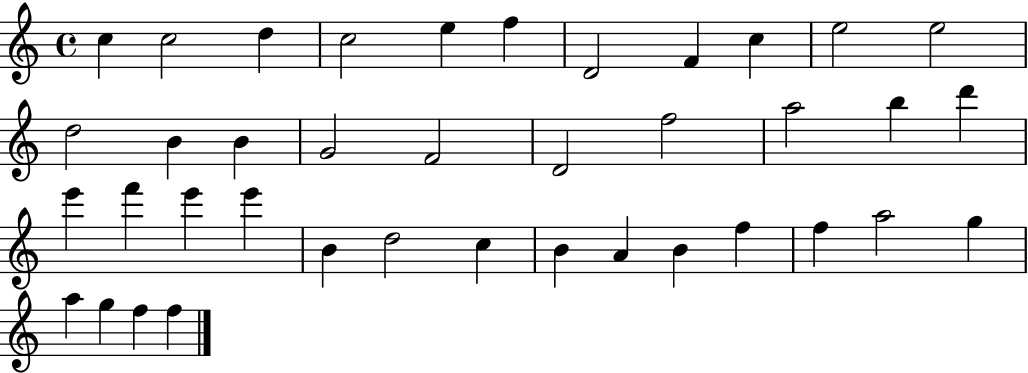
X:1
T:
M:C
L:1/8
K:C
c2 c4 d2 | c4 e2 f2 | D4 F2 c2 | e4 e4 |
d4 B2 B2 | G4 F4 | D4 f4 | a4 b2 d'2 |
e'2 f'2 e'2 e'2 | B2 d4 c2 | B2 A2 B2 f2 | f2 a4 g2 |
a2 g2 f2 f2 |]